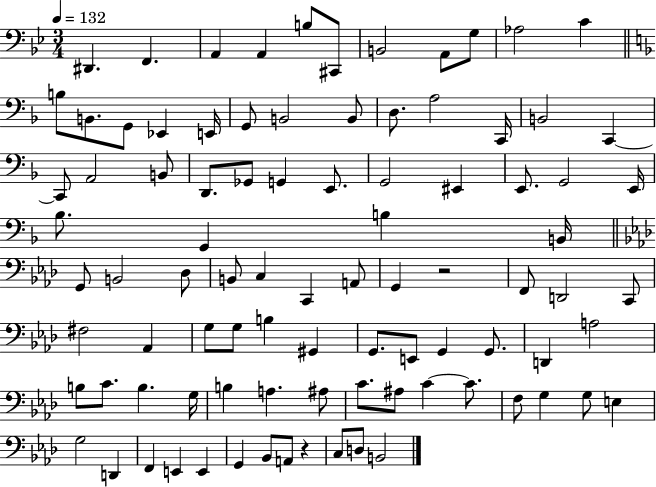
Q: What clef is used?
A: bass